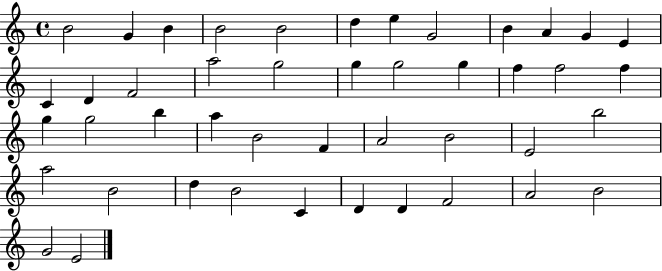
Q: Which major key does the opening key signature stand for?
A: C major